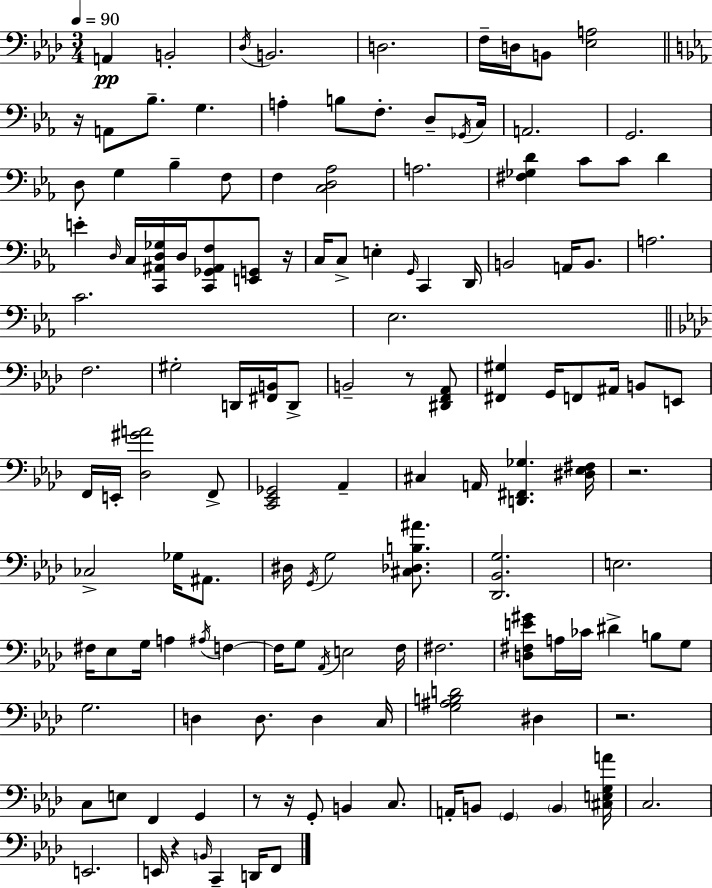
X:1
T:
M:3/4
L:1/8
Q:1/4=90
K:Ab clef=bass
!pp!=A,,2 .=B,,4 | {/D,/2} =B,,6 | =D,6 | !tenuto!F,/2 =D,/2 =B,, [E,=A,]4 ||
K:Cm clef=bass
z/2 =A,, !tenuto!B,3/2 G,3 | .=A,2 =B, .F,3/2 !tenuto!D, {/_G,,/2} C,/2 | =A,,6 | G,,6 |
D, G,2 !tenuto!B,2 F, | F,2 [C,D,A,]4 | =A,6 | [^F,_G,D]2 C C D2 |
.=E2 {D,/2} C,/2 [C,,^A,,D,_G,]/2 D,/2 [C,,_G,,^A,,F,] [=E,,=G,,] z/2 | C,/2 !accent!C, .=E,2 {G,,/2} C,,2 D,,/2 | =B,,4 =A,,/2 =B,,3/2 | =A,6 |
C6 | E,6 ||
K:Fm clef=bass
F,6 | .^G,4 =D,,/2 [^F,,=B,,]/2 !accent!=D,, | !tenuto!=B,,4 z [^D,,F,,A,,] | [^F,,^G,]2 =G,,/2 =F,, ^A,,/2 =B,, =E,, |
F,,/2 .=E,,/2 [D,^G=A]4 !accent!F,, | [C,,E,,_G,,]4 !tenuto!A,,2 | ^C,2 =A,,/2 [=D,,^F,,_G,]3 [^D,E,^F,]/2 | z6 |
!accent!_C,4 _G,/2 ^A,,3/2 | ^D,/2 {/G,,/2} G,4 [^C,_D,=B,^A]3/2 | [D,,B,,G,]6 | =E,6 |
^F,/2 E, G,/2 =A,2 {/^A,/2} =F,2- | F,/2 G, {/A,,/2} =E,4 F,/2 | ^F,6 | [=D,^F,=E^G] =A,/2 _C/2 !accent!^D2 =B, =G, |
G,6 | =D,2 =D,3/2 =D,2 C,/2 | [G,^A,=B,=D]4 ^D,2 | z6 |
C, =E, F,,2 G,,2 | z z/2 .G,, =B,,2 C,3/2 | .=A,,/2 =B,, G,,2 =B,,2 [^C,=E,G,=A]/2 | C,6 |
=E,,6 | =E,,/2 z2 {=B,,/2} !tenuto!C,,2 =D,,/2 F,, |]